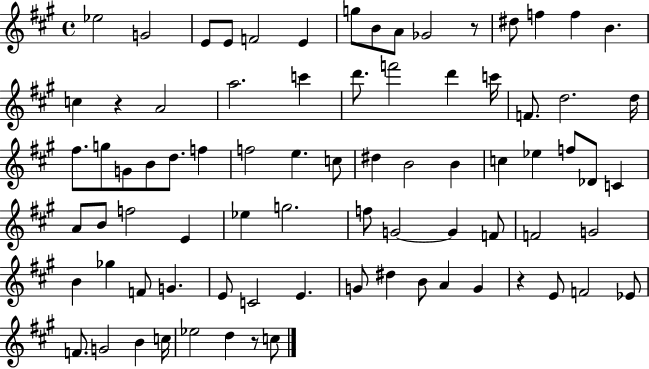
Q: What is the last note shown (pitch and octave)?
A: C5